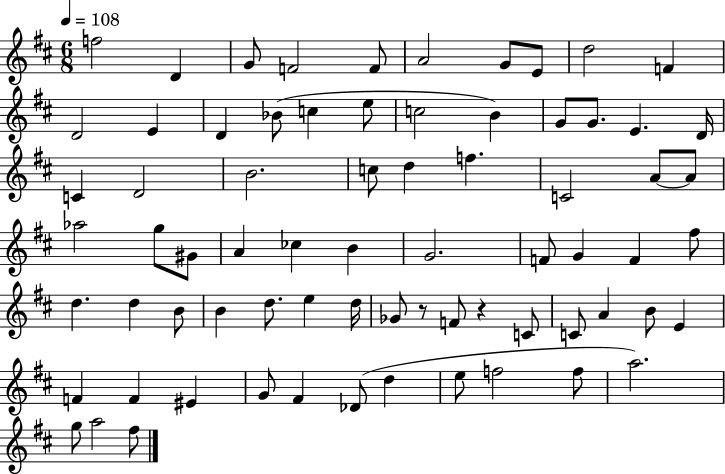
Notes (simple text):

F5/h D4/q G4/e F4/h F4/e A4/h G4/e E4/e D5/h F4/q D4/h E4/q D4/q Bb4/e C5/q E5/e C5/h B4/q G4/e G4/e. E4/q. D4/s C4/q D4/h B4/h. C5/e D5/q F5/q. C4/h A4/e A4/e Ab5/h G5/e G#4/e A4/q Cb5/q B4/q G4/h. F4/e G4/q F4/q F#5/e D5/q. D5/q B4/e B4/q D5/e. E5/q D5/s Gb4/e R/e F4/e R/q C4/e C4/e A4/q B4/e E4/q F4/q F4/q E#4/q G4/e F#4/q Db4/e D5/q E5/e F5/h F5/e A5/h. G5/e A5/h F#5/e